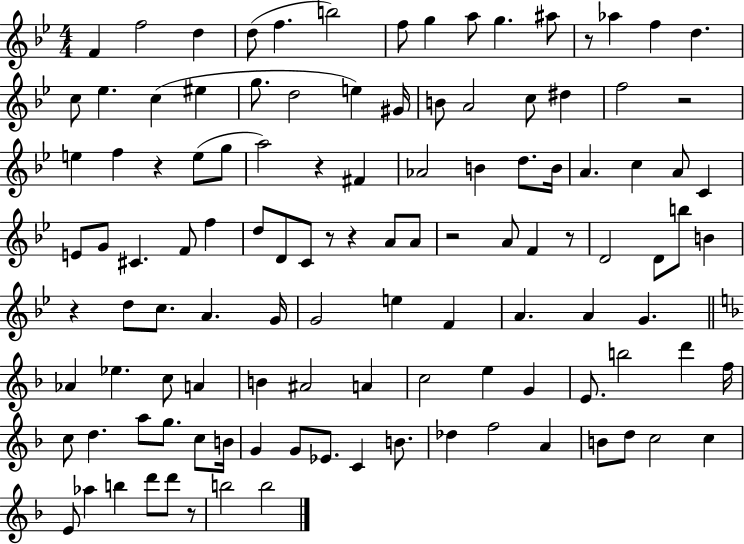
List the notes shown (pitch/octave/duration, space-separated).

F4/q F5/h D5/q D5/e F5/q. B5/h F5/e G5/q A5/e G5/q. A#5/e R/e Ab5/q F5/q D5/q. C5/e Eb5/q. C5/q E#5/q G5/e. D5/h E5/q G#4/s B4/e A4/h C5/e D#5/q F5/h R/h E5/q F5/q R/q E5/e G5/e A5/h R/q F#4/q Ab4/h B4/q D5/e. B4/s A4/q. C5/q A4/e C4/q E4/e G4/e C#4/q. F4/e F5/q D5/e D4/e C4/e R/e R/q A4/e A4/e R/h A4/e F4/q R/e D4/h D4/e B5/e B4/q R/q D5/e C5/e. A4/q. G4/s G4/h E5/q F4/q A4/q. A4/q G4/q. Ab4/q Eb5/q. C5/e A4/q B4/q A#4/h A4/q C5/h E5/q G4/q E4/e. B5/h D6/q F5/s C5/e D5/q. A5/e G5/e. C5/e B4/s G4/q G4/e Eb4/e. C4/q B4/e. Db5/q F5/h A4/q B4/e D5/e C5/h C5/q E4/e Ab5/q B5/q D6/e D6/e R/e B5/h B5/h